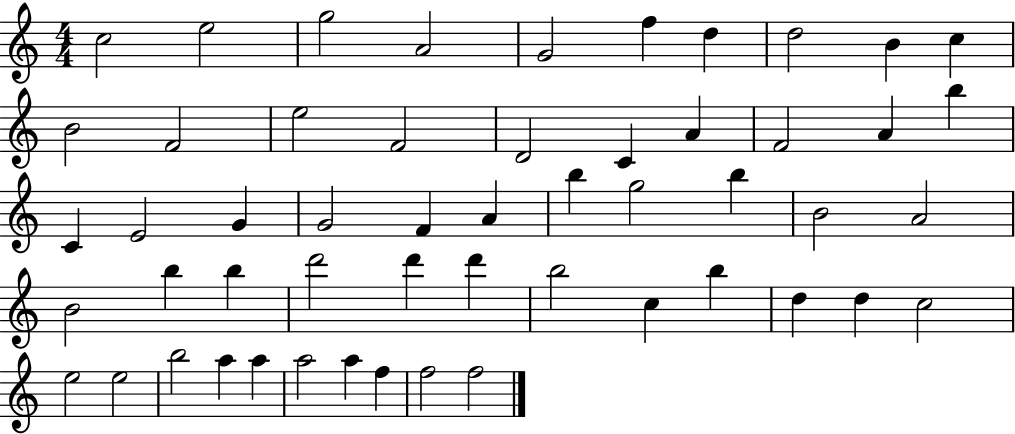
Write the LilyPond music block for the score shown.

{
  \clef treble
  \numericTimeSignature
  \time 4/4
  \key c \major
  c''2 e''2 | g''2 a'2 | g'2 f''4 d''4 | d''2 b'4 c''4 | \break b'2 f'2 | e''2 f'2 | d'2 c'4 a'4 | f'2 a'4 b''4 | \break c'4 e'2 g'4 | g'2 f'4 a'4 | b''4 g''2 b''4 | b'2 a'2 | \break b'2 b''4 b''4 | d'''2 d'''4 d'''4 | b''2 c''4 b''4 | d''4 d''4 c''2 | \break e''2 e''2 | b''2 a''4 a''4 | a''2 a''4 f''4 | f''2 f''2 | \break \bar "|."
}